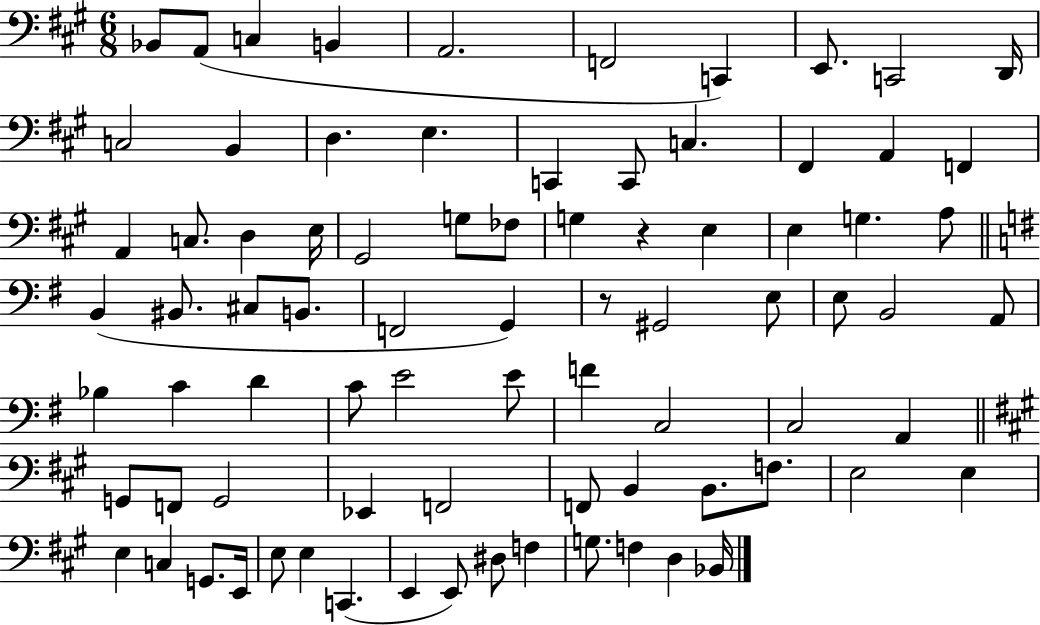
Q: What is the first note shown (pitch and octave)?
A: Bb2